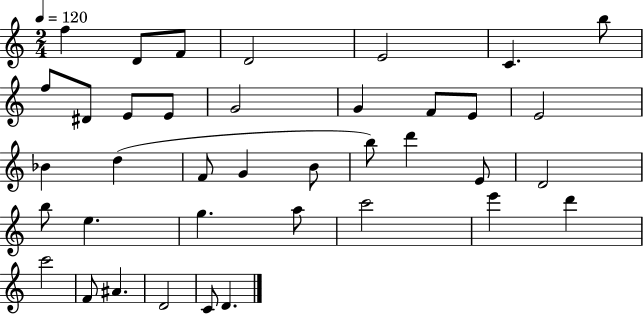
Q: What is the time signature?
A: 2/4